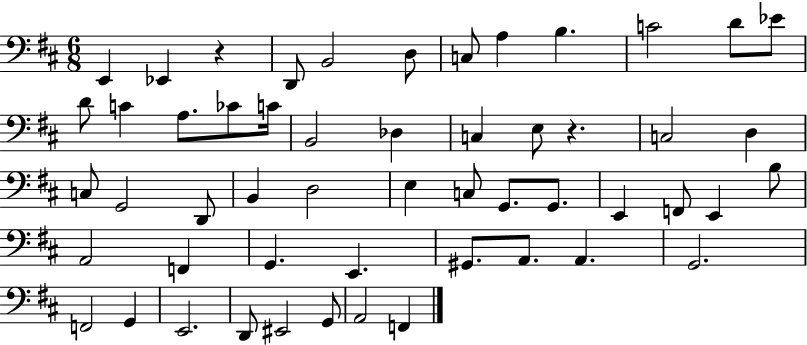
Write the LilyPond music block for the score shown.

{
  \clef bass
  \numericTimeSignature
  \time 6/8
  \key d \major
  e,4 ees,4 r4 | d,8 b,2 d8 | c8 a4 b4. | c'2 d'8 ees'8 | \break d'8 c'4 a8. ces'8 c'16 | b,2 des4 | c4 e8 r4. | c2 d4 | \break c8 g,2 d,8 | b,4 d2 | e4 c8 g,8. g,8. | e,4 f,8 e,4 b8 | \break a,2 f,4 | g,4. e,4. | gis,8. a,8. a,4. | g,2. | \break f,2 g,4 | e,2. | d,8 eis,2 g,8 | a,2 f,4 | \break \bar "|."
}